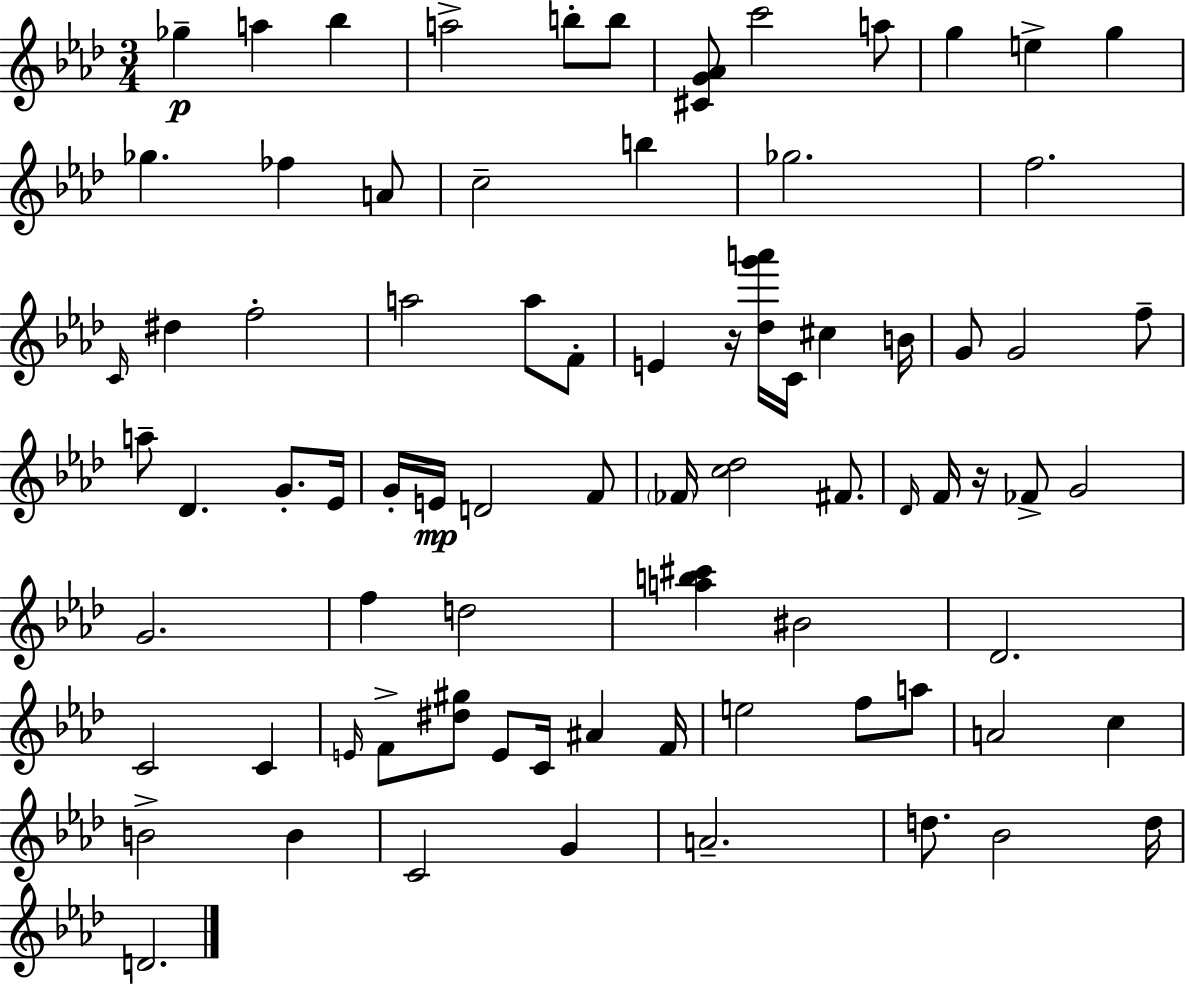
Gb5/q A5/q Bb5/q A5/h B5/e B5/e [C#4,G4,Ab4]/e C6/h A5/e G5/q E5/q G5/q Gb5/q. Fb5/q A4/e C5/h B5/q Gb5/h. F5/h. {C4/s} D#5/q F5/h A5/h A5/e F4/e E4/q R/s [Db5,G6,A6]/s C4/s C#5/q B4/s G4/e G4/h F5/e A5/e Db4/q. G4/e. Eb4/s G4/s E4/s D4/h F4/e Fb4/s [C5,Db5]/h F#4/e. {Db4/s} F4/s R/s Fb4/e G4/h G4/h. F5/q D5/h [A5,B5,C#6]/q B#4/h Db4/h. C4/h C4/q {E4/s} F4/e [D#5,G#5]/e E4/e C4/s A#4/q F4/s E5/h F5/e A5/e A4/h C5/q B4/h B4/q C4/h G4/q A4/h. D5/e. Bb4/h D5/s D4/h.